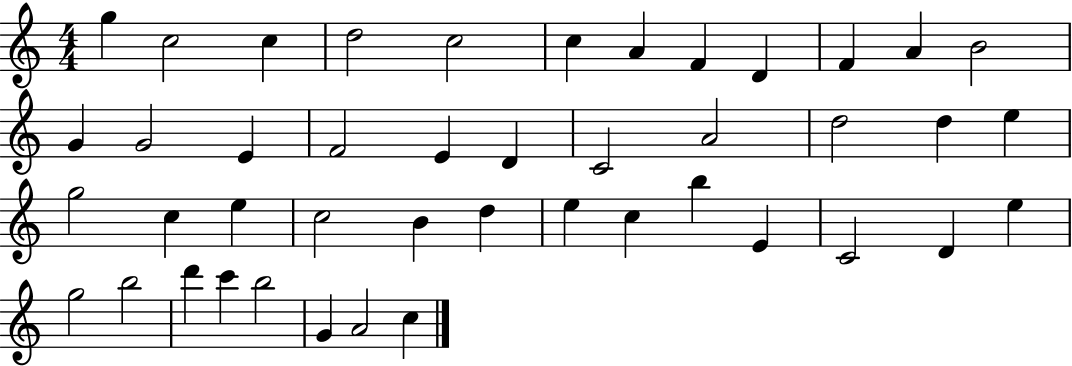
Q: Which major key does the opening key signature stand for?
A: C major